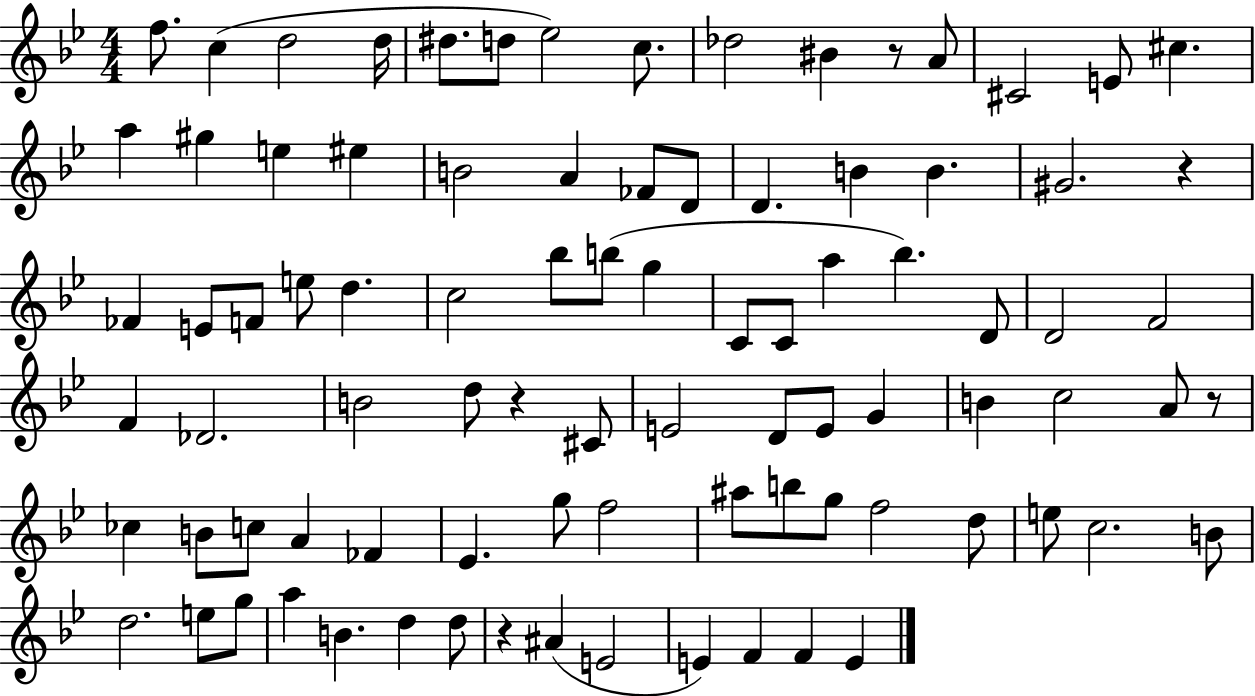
X:1
T:
M:4/4
L:1/8
K:Bb
f3/2 (c2 d4 d/2 | ^d3/2 =d e4) c3/2 | _d4 ^B2 z A | ^C4 =E ^c3 |
a2 ^g2 =e2 ^e2 | =B4 A2 _F D | D3 =B2 =B3 | ^G6 z2 |
_F2 =E =F =e d3 | c4 b (=b g2 | C C a2 b3) D | D4 F4 |
F2 _D6 | =B4 d z2 ^C | =E4 D =E G2 | =B2 c4 A z |
_c2 =B =c A2 _F2 | E3 g f4 | ^a =b g f4 d | =e c6 =B |
d6 =e g | a2 =B3 d2 d | z2 (^A2 =E4 | =E2) F2 F2 =E2 |]